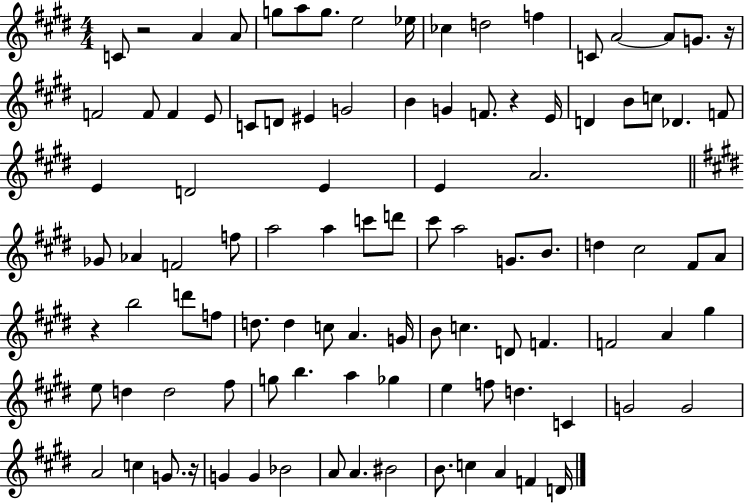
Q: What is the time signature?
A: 4/4